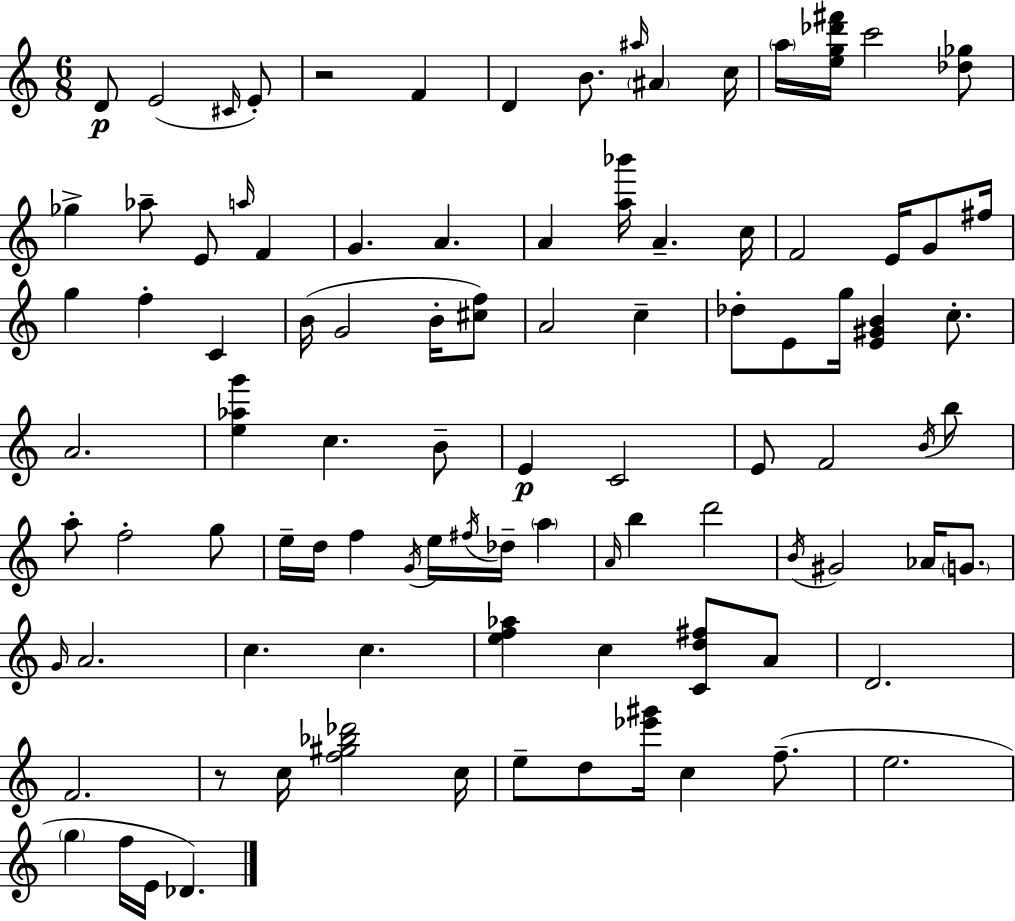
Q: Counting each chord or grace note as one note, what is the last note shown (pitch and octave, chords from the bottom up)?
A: Db4